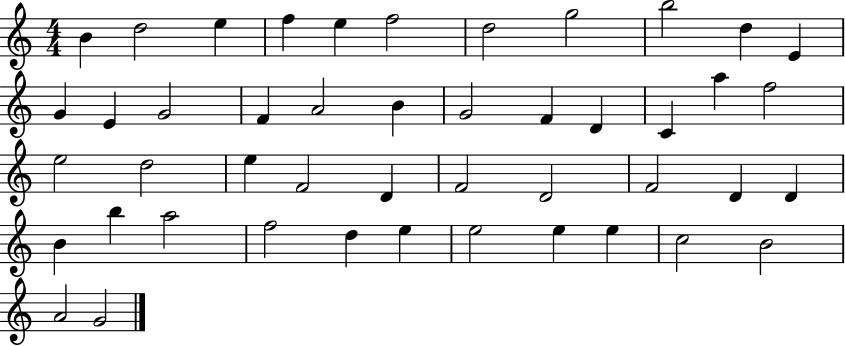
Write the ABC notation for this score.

X:1
T:
M:4/4
L:1/8
K:C
B2 d4 e2 | f2 e2 f4 | d4 g4 | b4 d2 E2 |
G2 E2 G4 | F2 A4 B2 | G4 F2 D2 | C2 a2 f4 |
e4 d4 | e2 F4 D2 | F4 D4 | F4 D2 D2 |
B2 b2 a4 | f4 d2 e2 | e4 e2 e2 | c4 B4 |
A4 G4 |]